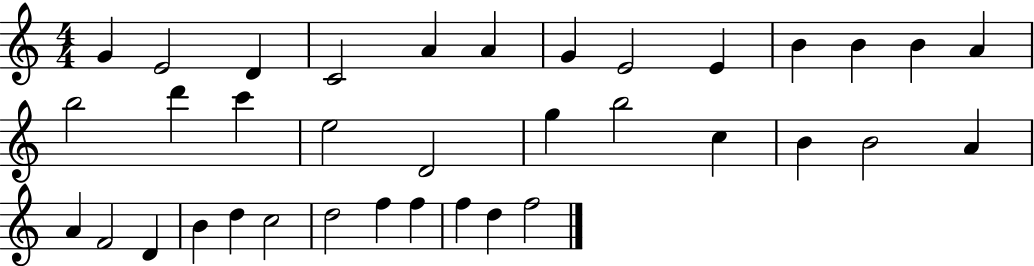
G4/q E4/h D4/q C4/h A4/q A4/q G4/q E4/h E4/q B4/q B4/q B4/q A4/q B5/h D6/q C6/q E5/h D4/h G5/q B5/h C5/q B4/q B4/h A4/q A4/q F4/h D4/q B4/q D5/q C5/h D5/h F5/q F5/q F5/q D5/q F5/h